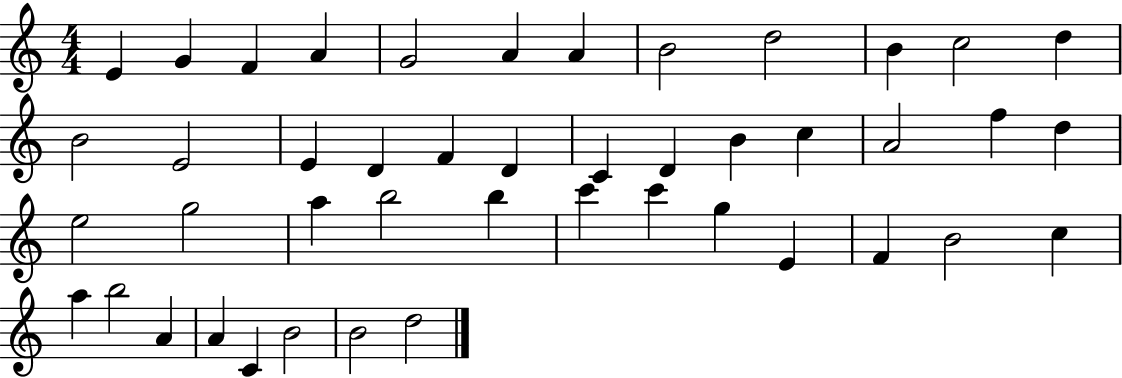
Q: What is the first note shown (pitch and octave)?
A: E4